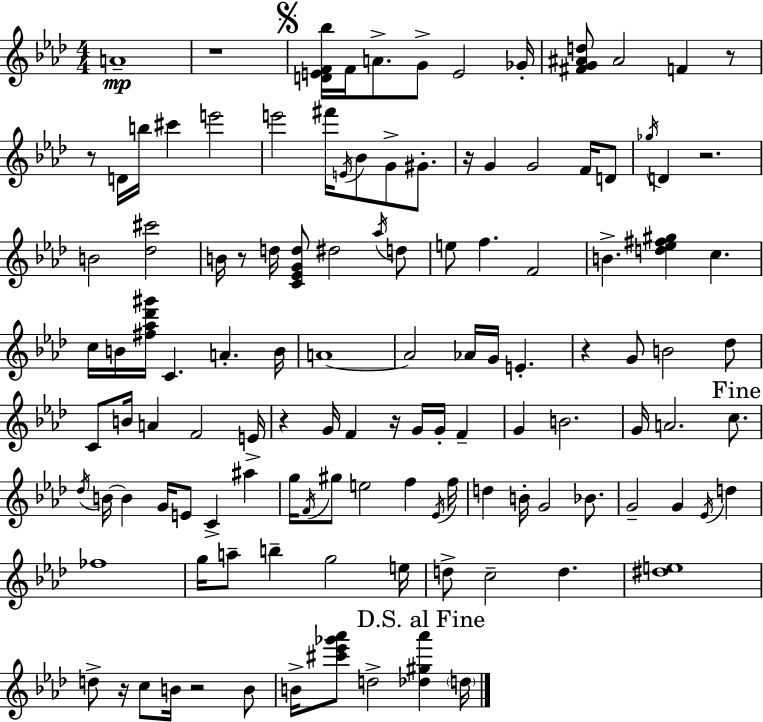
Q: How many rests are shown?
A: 11